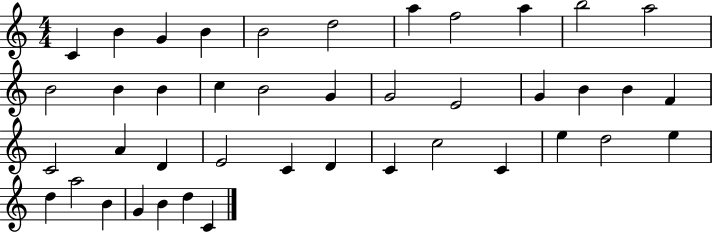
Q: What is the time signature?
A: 4/4